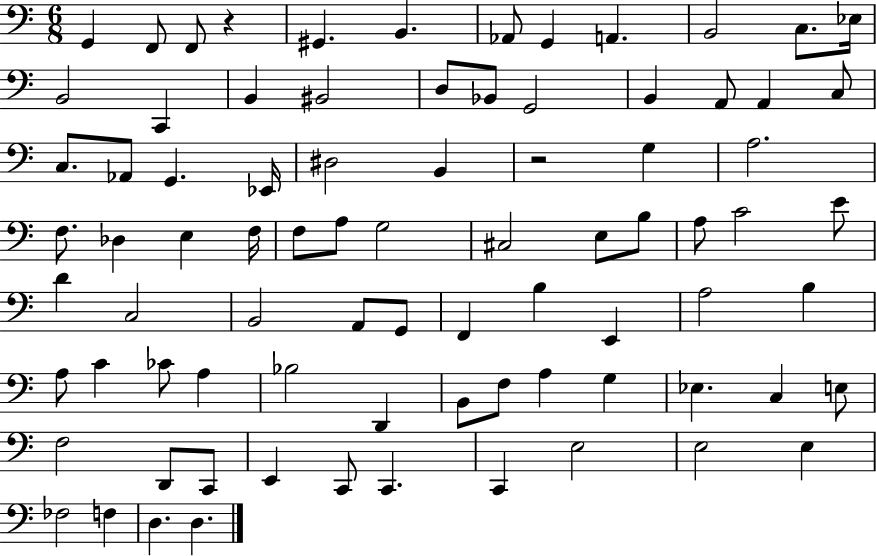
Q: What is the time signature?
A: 6/8